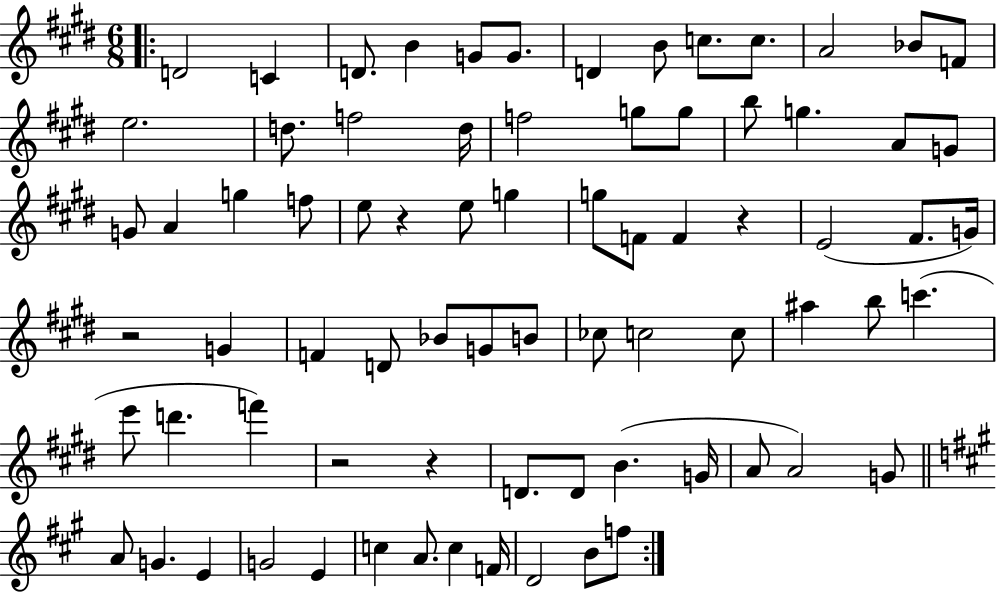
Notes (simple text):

D4/h C4/q D4/e. B4/q G4/e G4/e. D4/q B4/e C5/e. C5/e. A4/h Bb4/e F4/e E5/h. D5/e. F5/h D5/s F5/h G5/e G5/e B5/e G5/q. A4/e G4/e G4/e A4/q G5/q F5/e E5/e R/q E5/e G5/q G5/e F4/e F4/q R/q E4/h F#4/e. G4/s R/h G4/q F4/q D4/e Bb4/e G4/e B4/e Cb5/e C5/h C5/e A#5/q B5/e C6/q. E6/e D6/q. F6/q R/h R/q D4/e. D4/e B4/q. G4/s A4/e A4/h G4/e A4/e G4/q. E4/q G4/h E4/q C5/q A4/e. C5/q F4/s D4/h B4/e F5/e